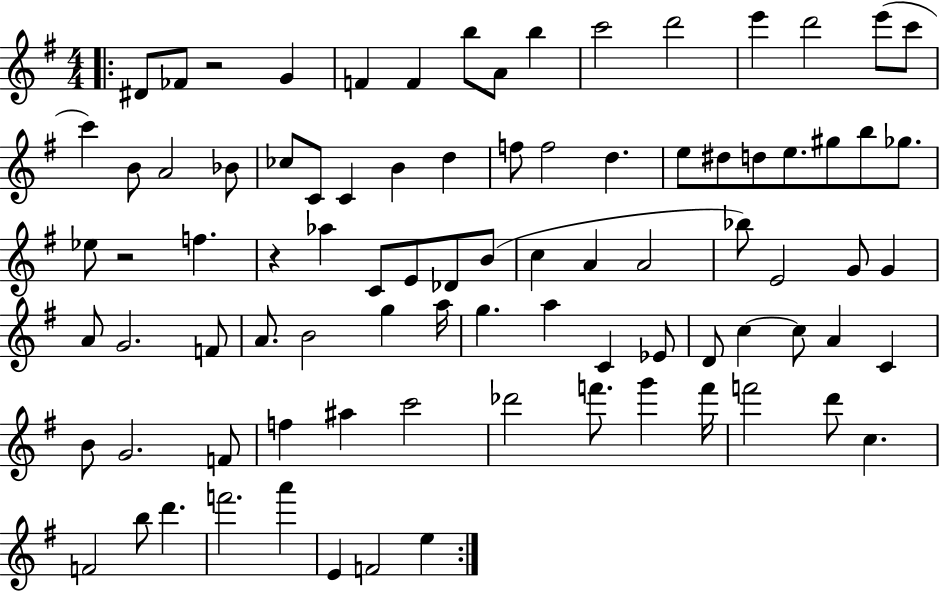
{
  \clef treble
  \numericTimeSignature
  \time 4/4
  \key g \major
  \repeat volta 2 { \bar ".|:" dis'8 fes'8 r2 g'4 | f'4 f'4 b''8 a'8 b''4 | c'''2 d'''2 | e'''4 d'''2 e'''8( c'''8 | \break c'''4) b'8 a'2 bes'8 | ces''8 c'8 c'4 b'4 d''4 | f''8 f''2 d''4. | e''8 dis''8 d''8 e''8. gis''8 b''8 ges''8. | \break ees''8 r2 f''4. | r4 aes''4 c'8 e'8 des'8 b'8( | c''4 a'4 a'2 | bes''8) e'2 g'8 g'4 | \break a'8 g'2. f'8 | a'8. b'2 g''4 a''16 | g''4. a''4 c'4 ees'8 | d'8 c''4~ c''8 a'4 c'4 | \break b'8 g'2. f'8 | f''4 ais''4 c'''2 | des'''2 f'''8. g'''4 f'''16 | f'''2 d'''8 c''4. | \break f'2 b''8 d'''4. | f'''2. a'''4 | e'4 f'2 e''4 | }
}